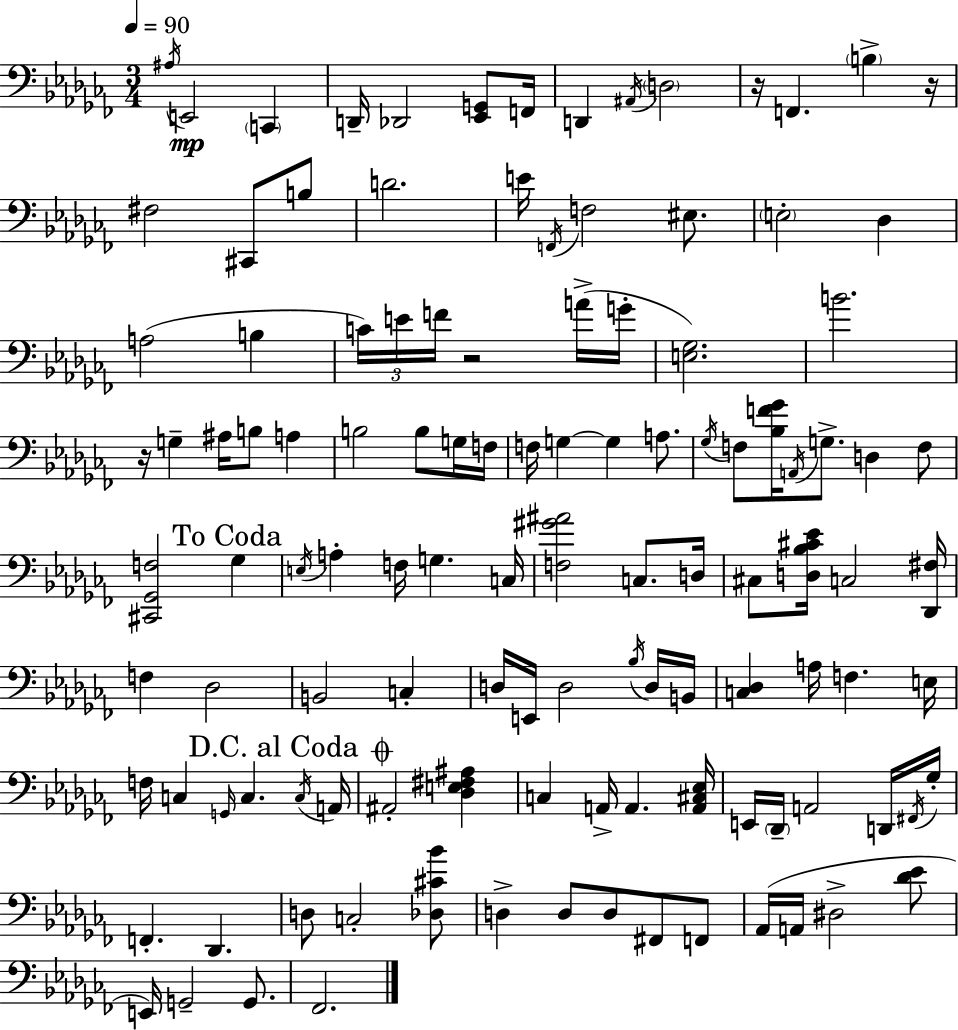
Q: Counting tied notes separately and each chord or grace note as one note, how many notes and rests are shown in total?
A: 118